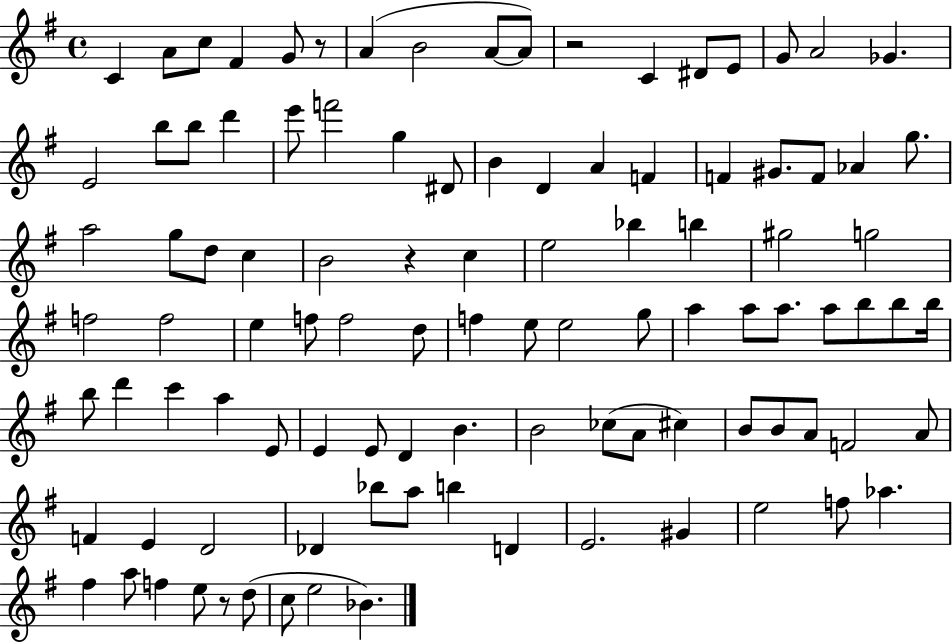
X:1
T:
M:C
L:1/8
K:G
C2 A c F2 G z | (A2 B4 A- A) | z4 C2 ^D E | G A4 _G3 |
E4 b b d'2 | e' =f'4 g2 ^D | B2 D2 A2 =F2 | =F2 ^G3/2 =F _A2 =g3/2 |
a4 g d c2 | B4 z2 c2 | e4 _b2 =b2 | ^g4 =g4 |
=f4 =f4 | e2 =f =f4 d | =f2 e e4 g | a2 a a3/2 a b b b/2 |
b d'2 c'2 a2 E | E2 E D2 B3 | B4 (_c A ^c2) | B B A =F4 A |
=F2 E2 D4 | _D2 _b a =b2 =D2 | E6 ^G2 | e4 =f _a3 |
f2 a =f2 e z (d | c e4 _B3) |]